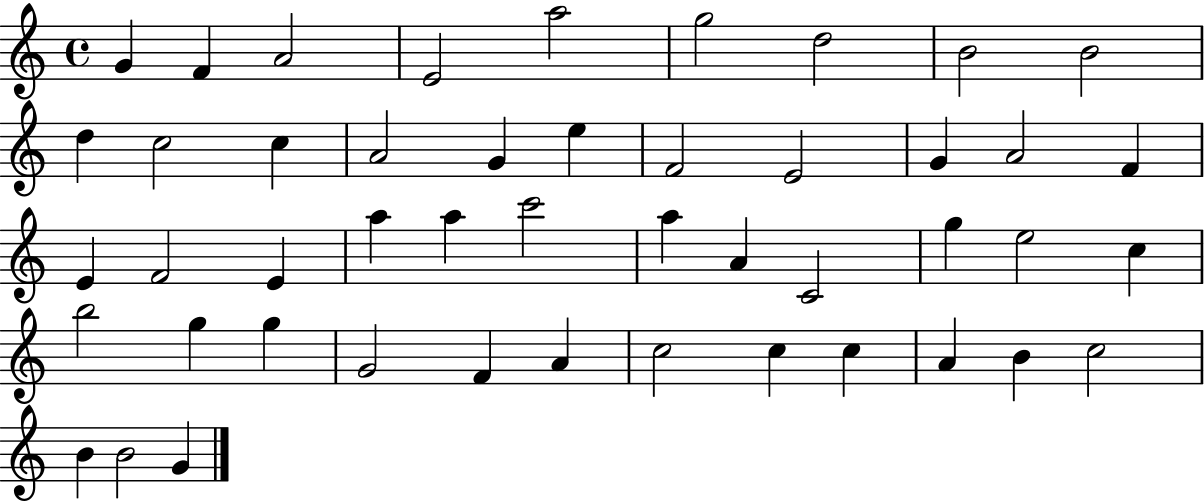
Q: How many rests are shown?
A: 0